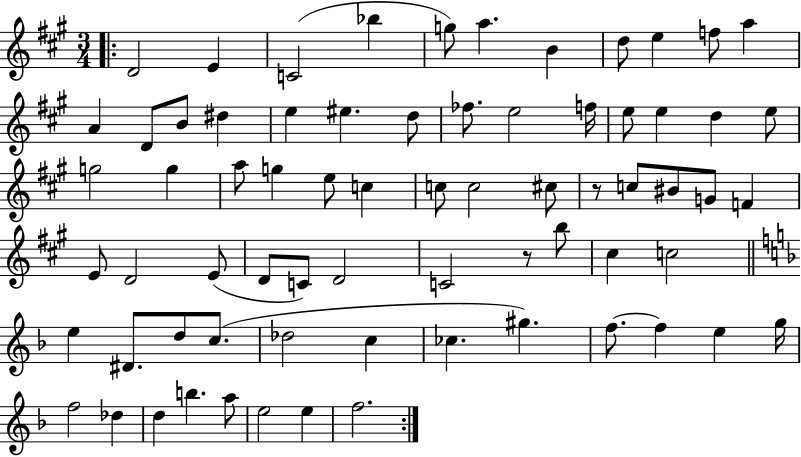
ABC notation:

X:1
T:
M:3/4
L:1/8
K:A
|: D4 E2 | (=C4 _b2 | =g) a3 B2 | d e2 =f a2 |
A2 D B ^d2 | e2 ^e3 d | _f3/2 e4 =f/2 | e e2 d2 e |
=g4 =g2 | a =g2 e =c2 | =c =c4 ^c | z =c ^B =G =F2 |
E D4 (E | D =C) D4 | =C4 z b | c2 =c4 ||
K:F
e2 ^D3/2 =d (c3/2 | _d4 c2 | _c3 ^g3) | f3/2- f2 e2 g/2 |
f4 _d2 | d2 =b3 a | e4 e2 | f6 :|